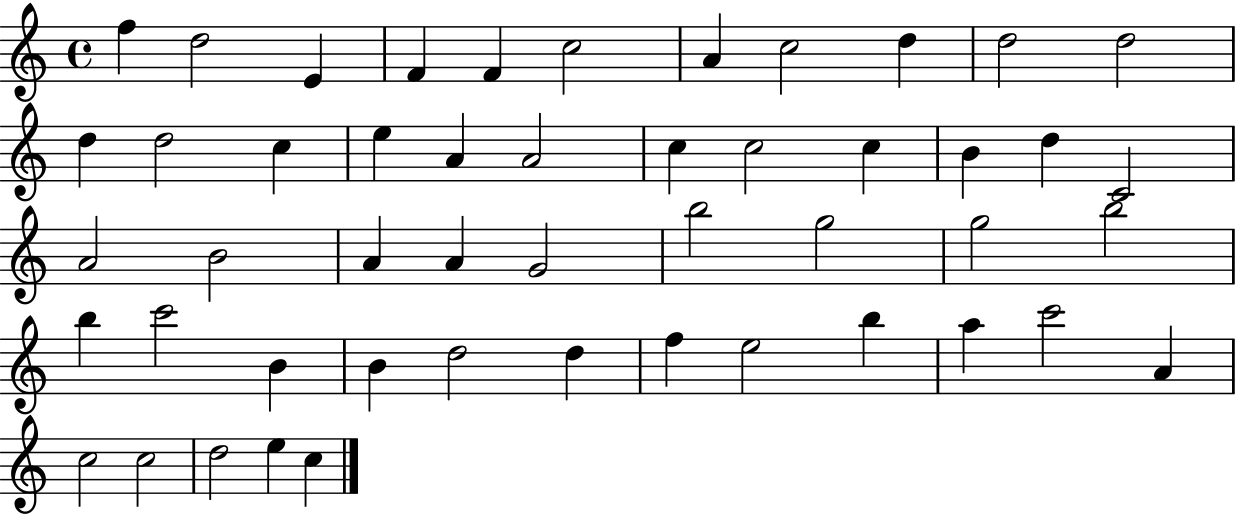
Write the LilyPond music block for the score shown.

{
  \clef treble
  \time 4/4
  \defaultTimeSignature
  \key c \major
  f''4 d''2 e'4 | f'4 f'4 c''2 | a'4 c''2 d''4 | d''2 d''2 | \break d''4 d''2 c''4 | e''4 a'4 a'2 | c''4 c''2 c''4 | b'4 d''4 c'2 | \break a'2 b'2 | a'4 a'4 g'2 | b''2 g''2 | g''2 b''2 | \break b''4 c'''2 b'4 | b'4 d''2 d''4 | f''4 e''2 b''4 | a''4 c'''2 a'4 | \break c''2 c''2 | d''2 e''4 c''4 | \bar "|."
}